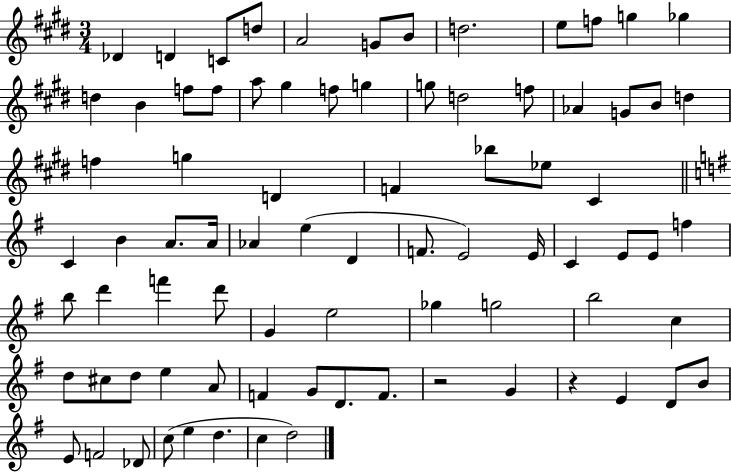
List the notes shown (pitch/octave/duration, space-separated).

Db4/q D4/q C4/e D5/e A4/h G4/e B4/e D5/h. E5/e F5/e G5/q Gb5/q D5/q B4/q F5/e F5/e A5/e G#5/q F5/e G5/q G5/e D5/h F5/e Ab4/q G4/e B4/e D5/q F5/q G5/q D4/q F4/q Bb5/e Eb5/e C#4/q C4/q B4/q A4/e. A4/s Ab4/q E5/q D4/q F4/e. E4/h E4/s C4/q E4/e E4/e F5/q B5/e D6/q F6/q D6/e G4/q E5/h Gb5/q G5/h B5/h C5/q D5/e C#5/e D5/e E5/q A4/e F4/q G4/e D4/e. F4/e. R/h G4/q R/q E4/q D4/e B4/e E4/e F4/h Db4/e C5/e E5/q D5/q. C5/q D5/h